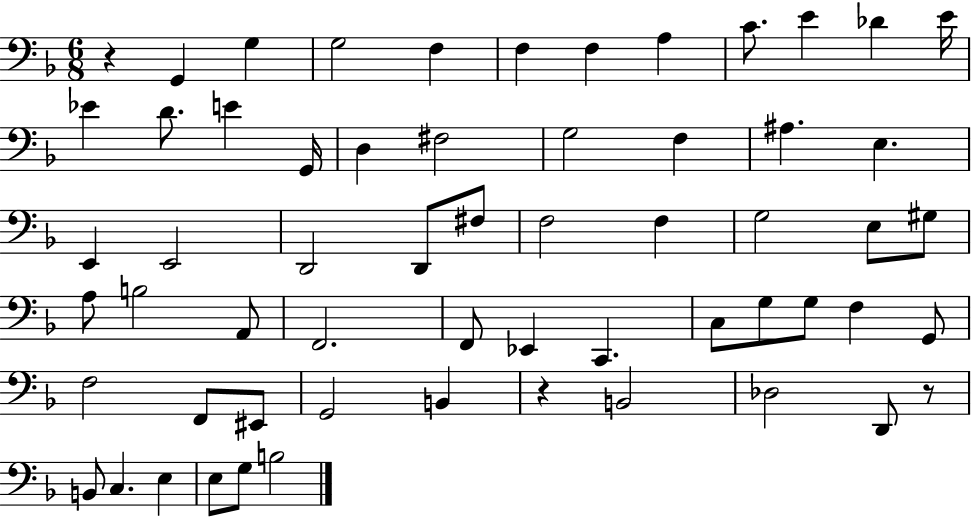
X:1
T:
M:6/8
L:1/8
K:F clef=bass
z2 G,,2 G,2 | G,4 F,2 | F,2 F,2 A,2 | C3/2 E2 _D2 E/2 |
_E2 D3/2 =E2 G,,/2 | D,2 ^F,4 | G,4 F,2 | ^A,3 E,3 |
E,,2 E,,4 | D,,4 D,, ^F, | F,4 F,2 | G,4 E, ^G, |
A, =B,4 A,, | F,,6 | F,, _E,,2 C,,3 | C, G, G, F,2 G,, |
F,4 F,, ^E,, | G,,4 =B,,2 | z2 =B,,4 | _D,4 =D,, z |
=B,, C,3 E,2 | E, G, =B,4 |]